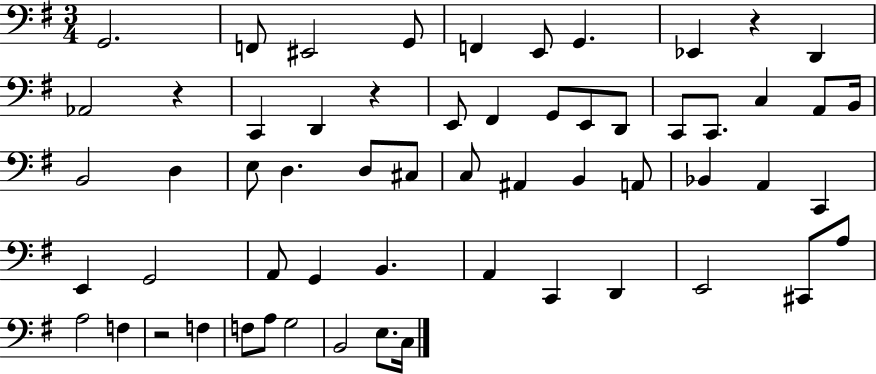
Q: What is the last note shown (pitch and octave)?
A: C3